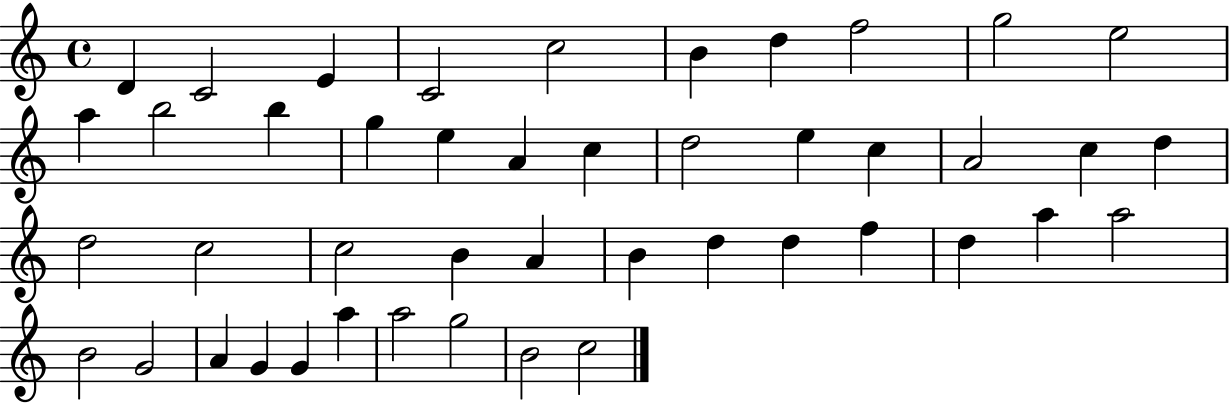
{
  \clef treble
  \time 4/4
  \defaultTimeSignature
  \key c \major
  d'4 c'2 e'4 | c'2 c''2 | b'4 d''4 f''2 | g''2 e''2 | \break a''4 b''2 b''4 | g''4 e''4 a'4 c''4 | d''2 e''4 c''4 | a'2 c''4 d''4 | \break d''2 c''2 | c''2 b'4 a'4 | b'4 d''4 d''4 f''4 | d''4 a''4 a''2 | \break b'2 g'2 | a'4 g'4 g'4 a''4 | a''2 g''2 | b'2 c''2 | \break \bar "|."
}